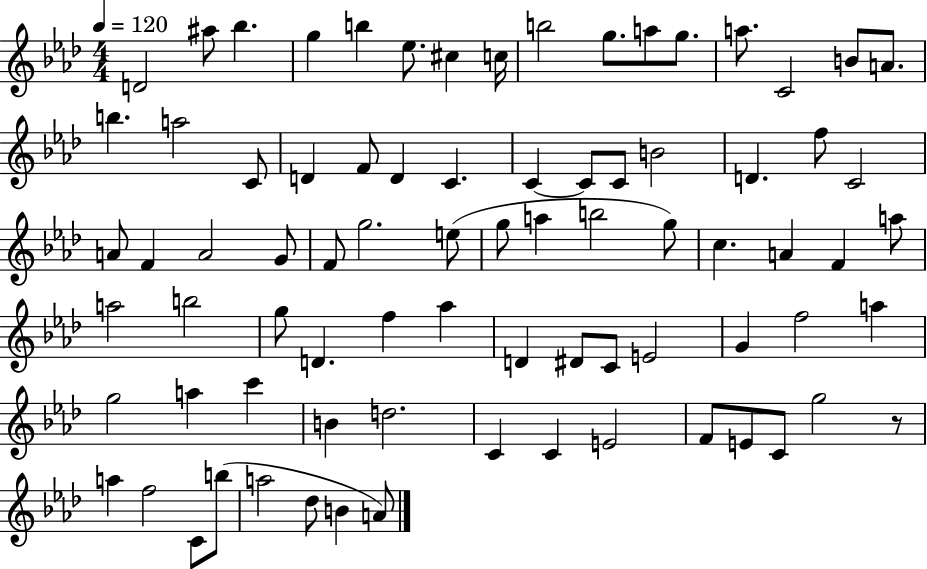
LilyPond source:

{
  \clef treble
  \numericTimeSignature
  \time 4/4
  \key aes \major
  \tempo 4 = 120
  d'2 ais''8 bes''4. | g''4 b''4 ees''8. cis''4 c''16 | b''2 g''8. a''8 g''8. | a''8. c'2 b'8 a'8. | \break b''4. a''2 c'8 | d'4 f'8 d'4 c'4. | c'4~ c'8 c'8 b'2 | d'4. f''8 c'2 | \break a'8 f'4 a'2 g'8 | f'8 g''2. e''8( | g''8 a''4 b''2 g''8) | c''4. a'4 f'4 a''8 | \break a''2 b''2 | g''8 d'4. f''4 aes''4 | d'4 dis'8 c'8 e'2 | g'4 f''2 a''4 | \break g''2 a''4 c'''4 | b'4 d''2. | c'4 c'4 e'2 | f'8 e'8 c'8 g''2 r8 | \break a''4 f''2 c'8 b''8( | a''2 des''8 b'4 a'8) | \bar "|."
}